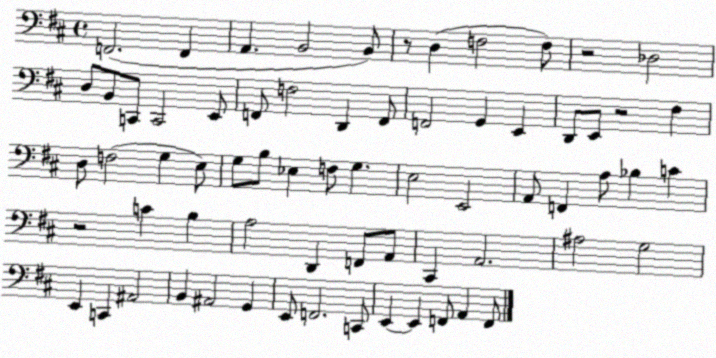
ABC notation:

X:1
T:
M:C
L:1/8
K:D clef=bass
(=F,,6 =F,,2 | A,,3 B,,4 B,,) | z (D,2 =F,4 =F,) | z4 _D,4 |
D, B,, =C,, =C,,4 E,, | =F,, =F,4 D,,2 =F,, | =F,,4 G,,2 E,,2 | D,, E,, z4 F,2 |
D, (=F,4 G,2 E,) | G, B, _E,2 =F, G,3 | E,4 E,,4 | A,, =F,,2 A, _B,2 =C2 |
z4 =C2 B,2 | A,4 D,,2 =F,, A,, | C,,2 A,,6 | ^A,4 G,4 |
E,,2 =C,,2 ^A,,4 | B,,2 ^A,,4 G,,2 | E,, =F,,6 =C,, | E,,2- E,,2 =F,, A,,2 =F,, |]